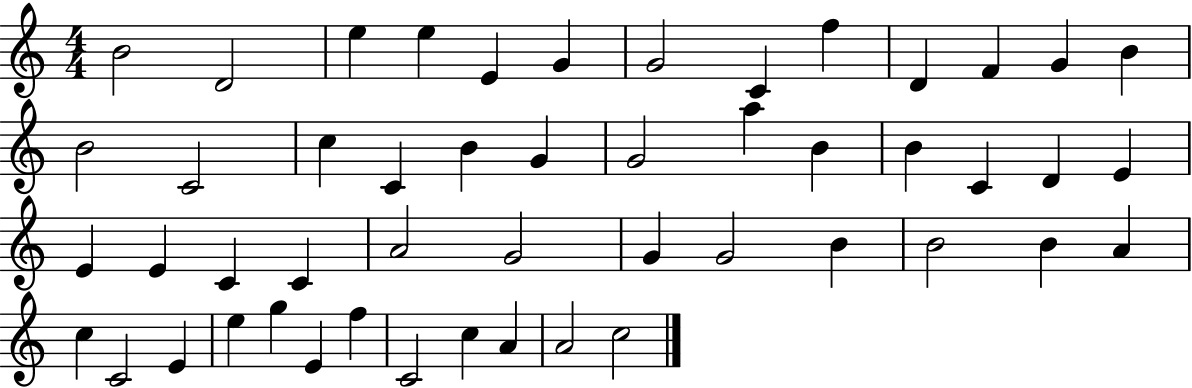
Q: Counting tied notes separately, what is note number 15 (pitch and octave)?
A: C4